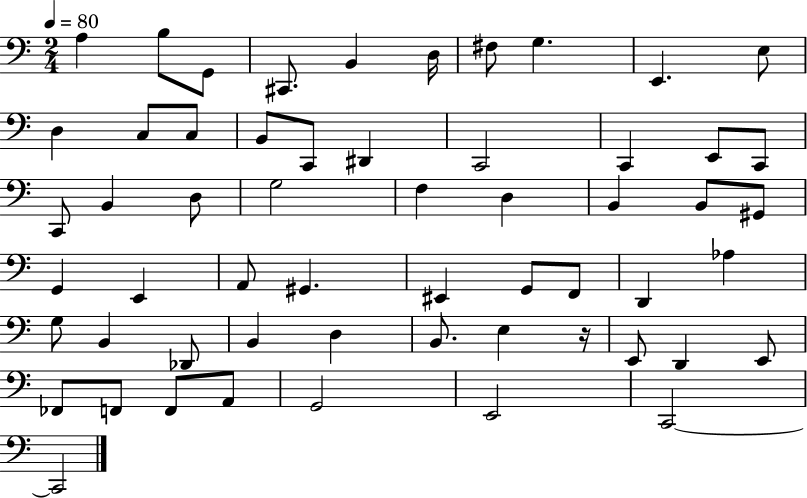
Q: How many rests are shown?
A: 1